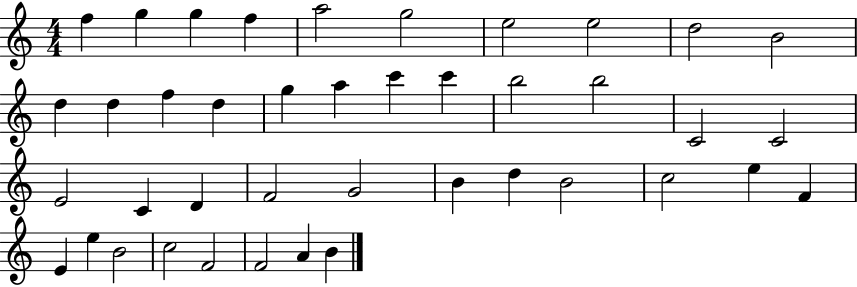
{
  \clef treble
  \numericTimeSignature
  \time 4/4
  \key c \major
  f''4 g''4 g''4 f''4 | a''2 g''2 | e''2 e''2 | d''2 b'2 | \break d''4 d''4 f''4 d''4 | g''4 a''4 c'''4 c'''4 | b''2 b''2 | c'2 c'2 | \break e'2 c'4 d'4 | f'2 g'2 | b'4 d''4 b'2 | c''2 e''4 f'4 | \break e'4 e''4 b'2 | c''2 f'2 | f'2 a'4 b'4 | \bar "|."
}